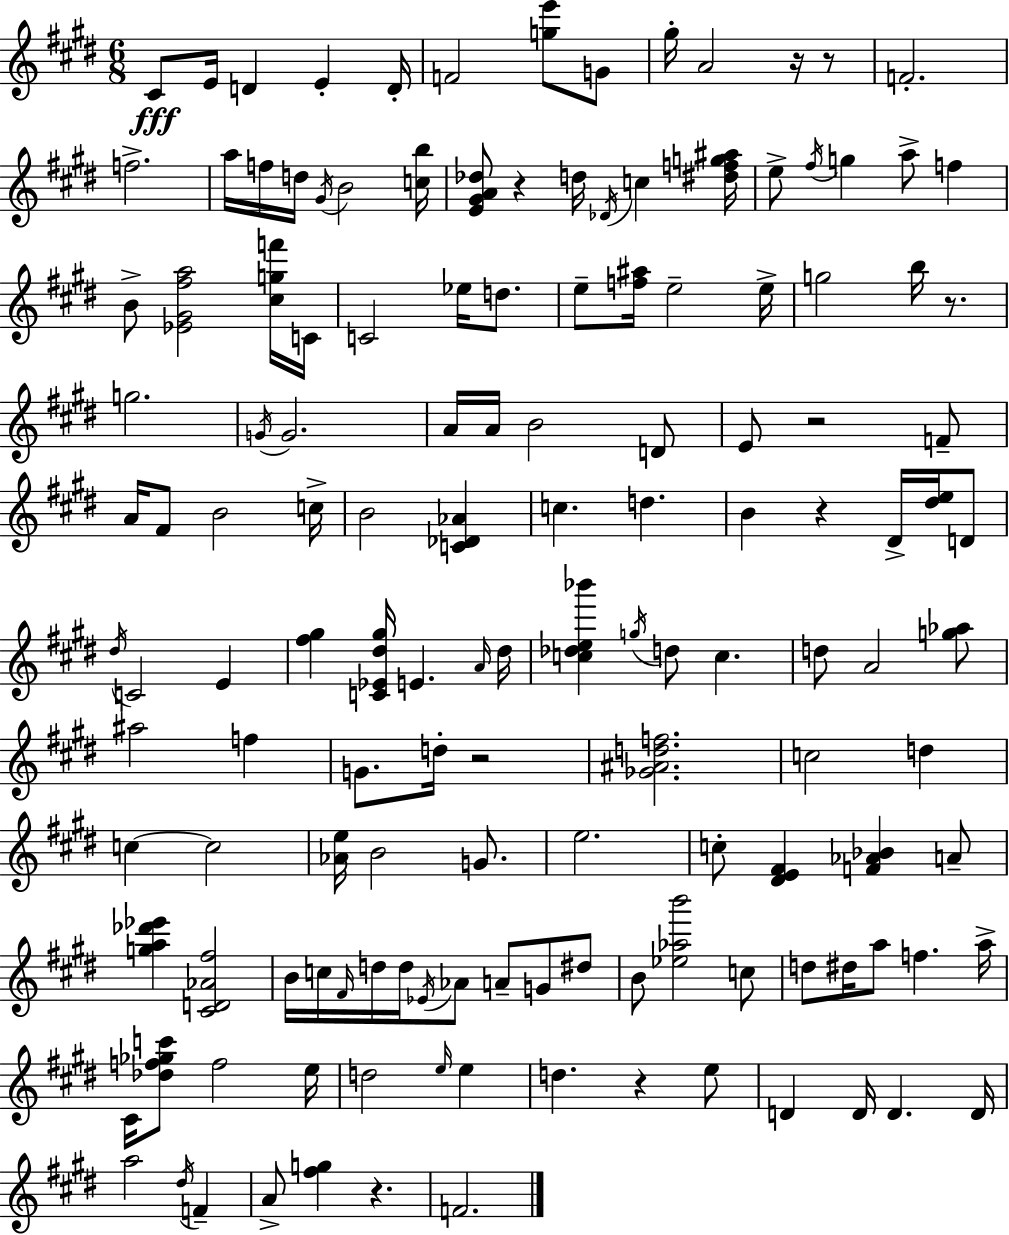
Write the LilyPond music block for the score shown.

{
  \clef treble
  \numericTimeSignature
  \time 6/8
  \key e \major
  cis'8\fff e'16 d'4 e'4-. d'16-. | f'2 <g'' e'''>8 g'8 | gis''16-. a'2 r16 r8 | f'2.-. | \break f''2.-> | a''16 f''16 d''16 \acciaccatura { gis'16 } b'2 <c'' b''>16 | <e' gis' a' des''>8 r4 d''16 \acciaccatura { des'16 } c''4 <dis'' f'' g'' ais''>16 | e''8-> \acciaccatura { fis''16 } g''4 a''8-> f''4 | \break b'8-> <ees' gis' fis'' a''>2 <cis'' g'' f'''>16 c'16 | c'2 ees''16 d''8. | e''8-- <f'' ais''>16 e''2-- e''16-> | g''2 b''16 r8. | \break g''2. | \acciaccatura { g'16 } g'2. | a'16 a'16 b'2 d'8 | e'8 r2 f'8-- | \break a'16 fis'8 b'2 c''16-> | b'2 <c' des' aes'>4 | c''4. d''4. | b'4 r4 dis'16-> <dis'' e''>16 d'8 | \break \acciaccatura { dis''16 } c'2 e'4 | <fis'' gis''>4 <c' ees' dis'' gis''>16 e'4. \grace { a'16 } dis''16 | <c'' des'' e'' bes'''>4 \acciaccatura { g''16 } d''8 c''4. | d''8 a'2 <g'' aes''>8 | \break ais''2 f''4 | g'8. d''16-. r2 | <ges' ais' d'' f''>2. | c''2 d''4 | \break c''4~ c''2 | <aes' e''>16 b'2 g'8. | e''2. | c''8-. <dis' e' fis'>4 <f' aes' bes'>4 a'8-- | \break <g'' a'' des''' ees'''>4 <cis' d' aes' fis''>2 | b'16 c''16 \grace { fis'16 } d''16 d''16 \acciaccatura { ees'16 } aes'8 a'8-- g'8 dis''8 | b'8 <ees'' aes'' b'''>2 c''8 | d''8 dis''16 a''8 f''4. a''16-> | \break cis'16 <des'' f'' ges'' c'''>8 f''2 e''16 | d''2 \grace { e''16 } e''4 | d''4. r4 e''8 | d'4 d'16 d'4. d'16 | \break a''2 \acciaccatura { dis''16 } f'4-- | a'8-> <fis'' g''>4 r4. | f'2. | \bar "|."
}